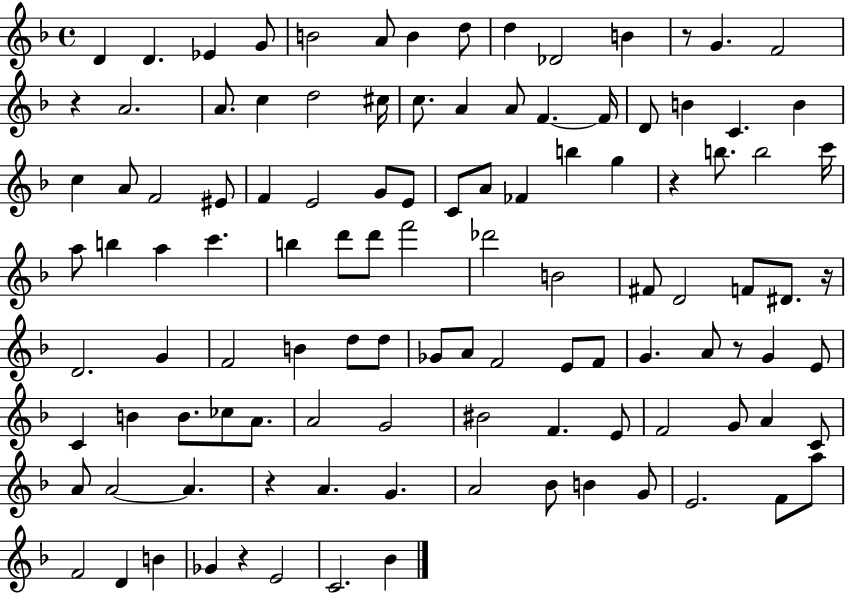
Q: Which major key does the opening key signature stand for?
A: F major